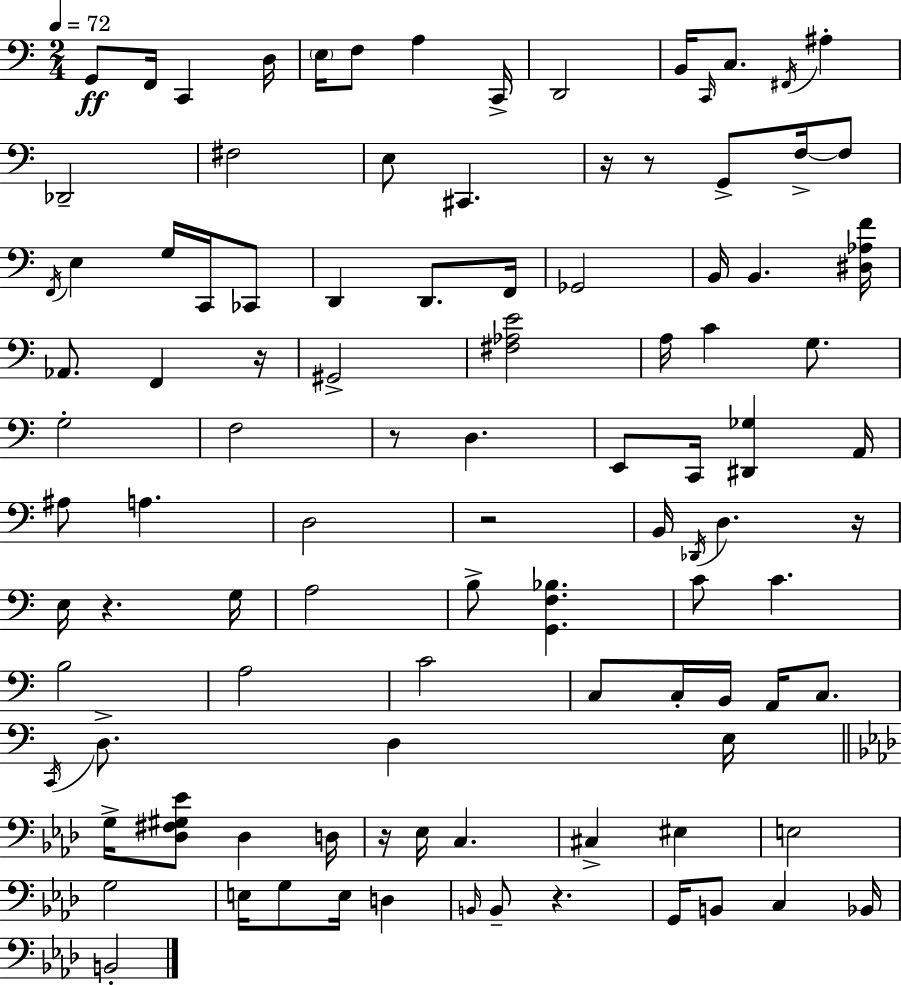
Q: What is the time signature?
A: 2/4